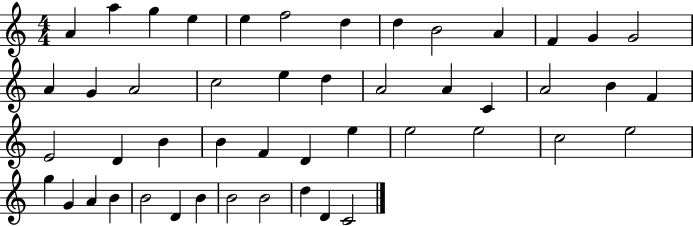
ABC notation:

X:1
T:
M:4/4
L:1/8
K:C
A2 a2 g2 e2 | e2 f4 d2 | d2 B4 A2 | F2 G2 G4 |
A2 G2 A4 | c4 e2 d2 | A4 A2 C2 | A4 B2 F2 |
E4 D2 B2 | B2 F2 D2 e2 | e4 e4 | c4 e4 |
g2 G2 A2 B2 | B4 D2 B2 | B4 B4 | d2 D2 C4 |]